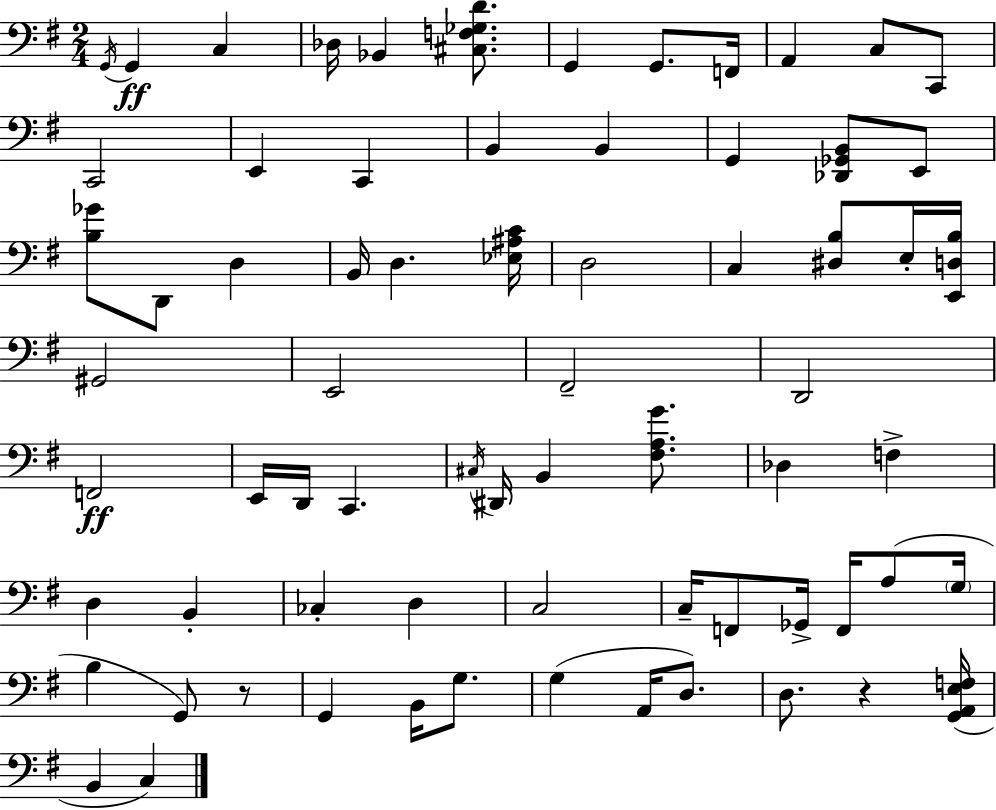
X:1
T:
M:2/4
L:1/8
K:Em clef=bass
{/G,,/2} !ff!G,,2 C,2 | _D,/2 _B,,2 [^C,=F,_G,=D]3/2 | G,,2 G,,3/2 =F,,/2 | A,,2 C, C,, |
C,,4 | E,,2 C,,2 | B,,2 B,,2 | G,,2 [_D,,_G,,B,,] E,, |
[B,_G] D,, D,2 | B,,/2 D,3 [_E,^A,C]/2 | D,4 | C,2 [^D,B,] .E,/2 [E,,=D,B,]/2 |
^G,,4 | E,,4 | !tenuto!F,,4 | D,,4 |
!ff!=F,,4 | E,,/2 D,,/2 C,,3 | {/^C,/2} ^D,,/2 B,,2 [F,A,G]3/2 | _D,2 !accent!=F,2 |
D,2 .B,,2 | ._C,2 D,2 | C,4 | !tenuto!C,/2 =F,, !accent!_G,,/2 =F,,/2 (A, =G,/2 |
B,2 G,,) z | G,,2 B,,/2 G,3/2 | (G,2 A,,/2 D,3/2) | D,3/2 z2 ([G,,A,,E,=F,]/2 |
B,,2 C,2) |]